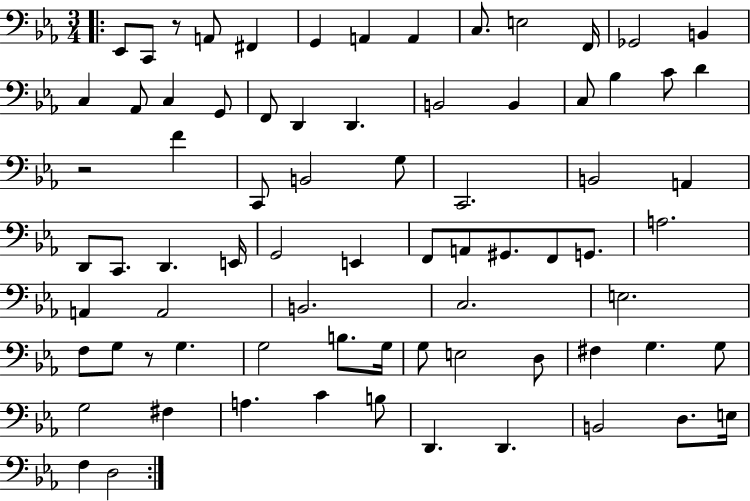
{
  \clef bass
  \numericTimeSignature
  \time 3/4
  \key ees \major
  \repeat volta 2 { \bar ".|:" ees,8 c,8 r8 a,8 fis,4 | g,4 a,4 a,4 | c8. e2 f,16 | ges,2 b,4 | \break c4 aes,8 c4 g,8 | f,8 d,4 d,4. | b,2 b,4 | c8 bes4 c'8 d'4 | \break r2 f'4 | c,8 b,2 g8 | c,2. | b,2 a,4 | \break d,8 c,8. d,4. e,16 | g,2 e,4 | f,8 a,8 gis,8. f,8 g,8. | a2. | \break a,4 a,2 | b,2. | c2. | e2. | \break f8 g8 r8 g4. | g2 b8. g16 | g8 e2 d8 | fis4 g4. g8 | \break g2 fis4 | a4. c'4 b8 | d,4. d,4. | b,2 d8. e16 | \break f4 d2 | }
}